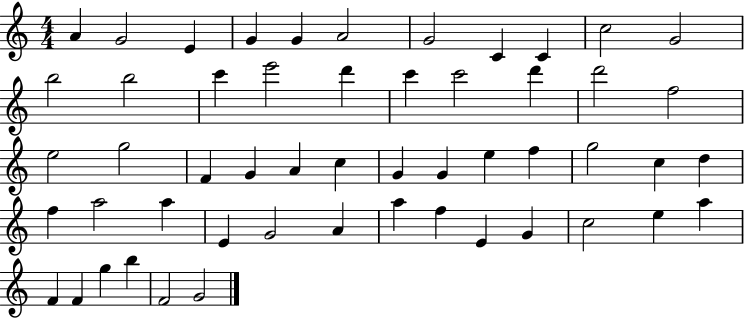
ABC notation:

X:1
T:
M:4/4
L:1/8
K:C
A2 G4 E2 | G2 G2 A4 | G4 C2 C2 | c4 G4 |
b4 b4 | c'2 e'4 d'2 | c'2 c'4 d'2 | d'4 f4 |
e4 g4 | F2 G2 A2 c2 | G2 G2 e2 f2 | g4 c2 d2 |
f2 a4 a2 | E2 G4 A2 | a2 f2 E2 G2 | c4 e2 a2 |
F2 F2 g2 b2 | F4 G4 |]